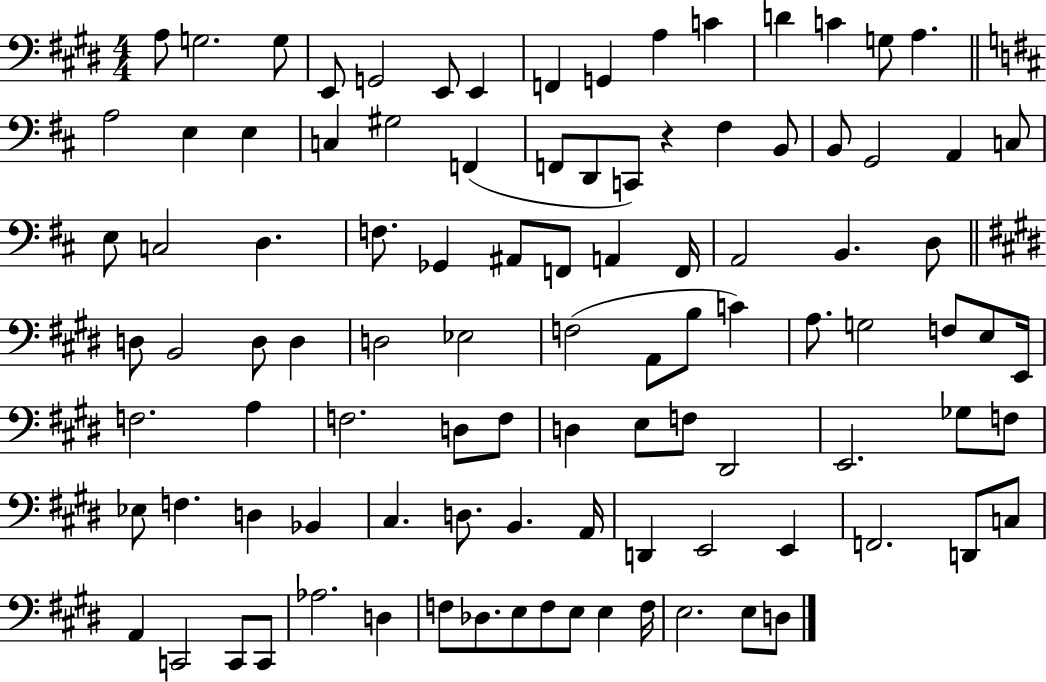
X:1
T:
M:4/4
L:1/8
K:E clef=bass
A, =G,6 =G, | E,, =G,,4 E,, E,,2 | =F,,2 =G,,2 A,2 =C2 | =D2 =C2 =G, A,3 ||
K:Bm clef=bass
A,4 E,2 E,2 | =C,2 ^G,4 (=F,,2 | =F,, D,, =C,,) z2 ^F,2 B,, | B,, G,,4 A,,2 =C, |
E, =C,4 D,3 | =F,3/2 _G,,2 ^A,, =F,, =A,,2 =F,,/2 | A,,4 B,,3 D, ||
K:E clef=bass
=D, B,,4 =D, =D,2 | =D,4 _E,4 | (=F,4 A,, B, =C2) | A,3/2 =G,4 =F, E, E,,/2 |
=F,6 A,2 | =F,6 =D, =F, | =D,2 E, =F, ^D,,4 | E,,6 _G, =F, |
_E, =F,3 =D,2 _B,,2 | C,3 =D,3/2 B,,3 A,,/2 | =D,,2 E,,4 E,,2 | =F,,6 =D,, =C, |
A,,2 =C,,4 =C,, =C,, | _A,6 =D,2 | =F, _D,3/2 E, =F, E, E,2 =F,/2 | E,6 E, =D, |]